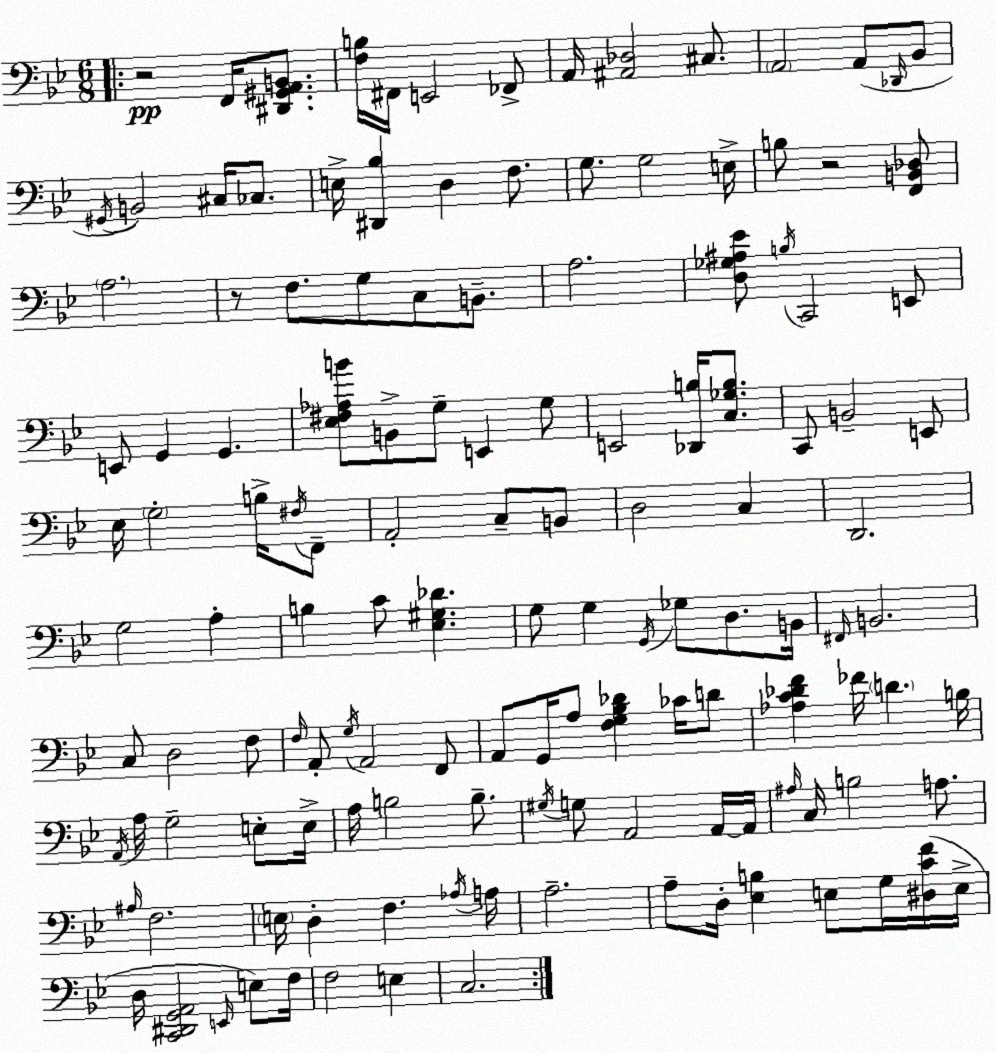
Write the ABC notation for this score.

X:1
T:
M:6/8
L:1/8
K:Gm clef=bass
|: !pp!z4 F,,/2 [^D,,^G,,A,,=B,,]3/2 | [F,=B,]/2 ^F,,/2 =E,,4 !accent!_F,, | A,,/2 [^A,,_D,]4 ^C,3/2 | A,,4 (A,, {_D,,/2} B,, |
{/^G,,/2} =B,,4) ^C,/2 _C,3/2 | !accent!=E,/2 [^D,,B,]2 =D,2 F,3/2 | G,3/2 G,4 !accent!=E,/2 | =B, z4 [F,,=B,,_D,] |
A,6 | z F,3/2 G, C, !tenuto!=B,,3/2 | A,6 | [D,_G,^A,E] {/=B,/2} C,,4 =E,, |
=E,, G,,2 G,,3 | [E,^F,_A,=B] !accent!=B,, !tenuto!G, =E,,2 G, | =E,,4 [_D,,=B,]/2 [C,_G,=B,]3/2 | C,, !tenuto!=B,,4 =E,, |
E,/2 .G,4 !accent!=B,/2 {/^F,/2} !tenuto!=F,, | .A,,4 !tenuto!C, =B,, | D,4 C,2 | D,,6 |
G,4 .A,2 | =B,2 C [E,^G,_D]3 | G, G,2 {/G,,/2} _G, D,3/2 =B,,/2 | {^F,,/2} =B,,6 |
C, D,4 F, | {F,/2} .A,, {/G,/2} A,,4 F,, | A,, G,,/2 A, [F,G,B,_D]2 _C/2 =D | [_A,C_DF]2 _F/2 =D3 =B,/2 |
{/A,,/2} A,/2 !tenuto!G,4 .=E, !accent!=E,/2 | A,/2 =B,4 !tenuto!=B,3/2 | {/^G,/2} =G, A,,4 A,,/2- A,,/2 | {^A,/2} C,/2 =B,4 =A,3/2 |
{^A,/2} F,6 | =E,/2 .D,2 F,3 {/_A,/2} =A,/2 | !tenuto!A,6 | !tenuto!A, .D,/2 [E,=B,]2 =E, G,/2 ([^D,CF]/2 !accent!=E,/2 |
D,/2 [C,,^D,,G,,A,,]4 {=E,,/2} =E,) F,/2 | F,4 =E,2 | C,6 :|